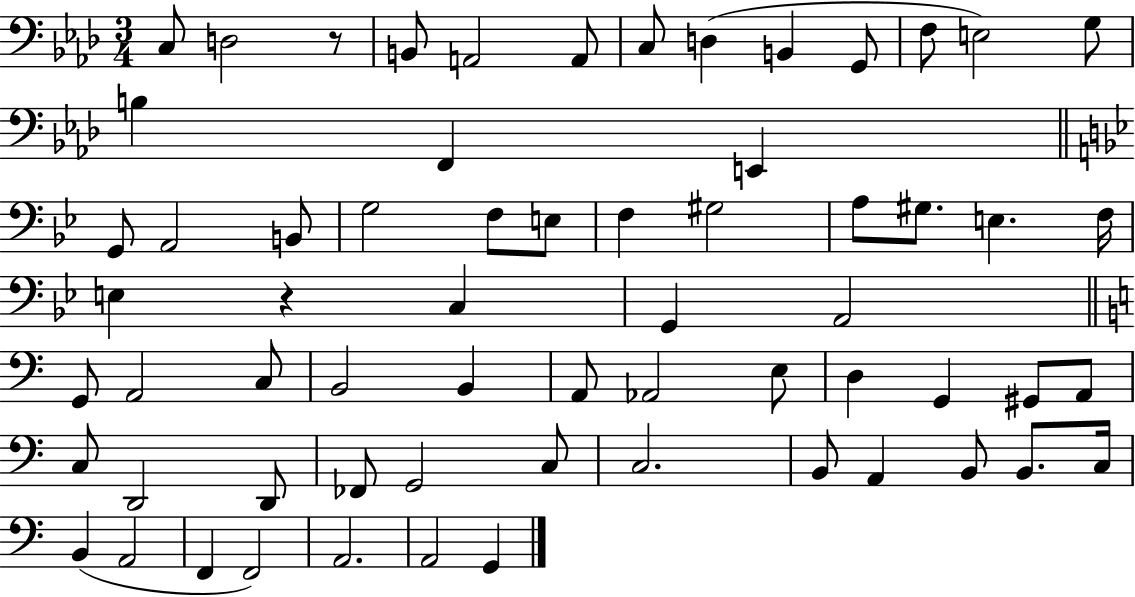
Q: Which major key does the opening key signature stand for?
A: Ab major